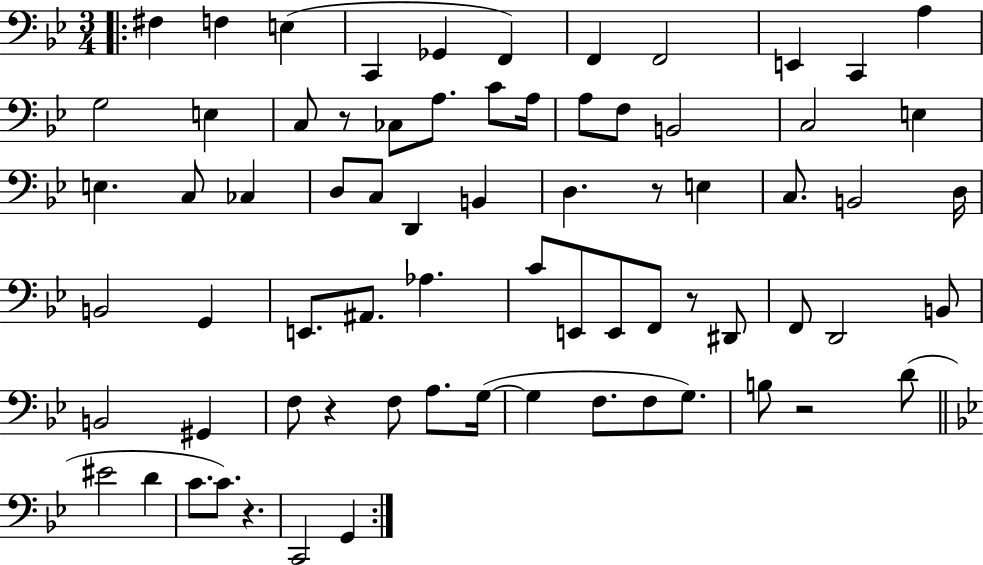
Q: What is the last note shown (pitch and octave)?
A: G2